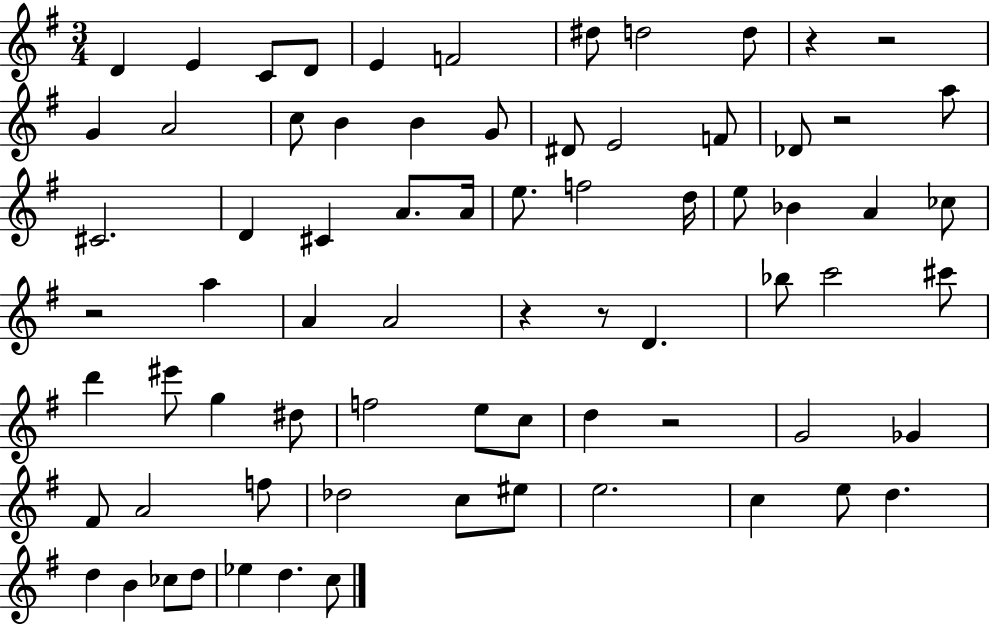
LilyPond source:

{
  \clef treble
  \numericTimeSignature
  \time 3/4
  \key g \major
  d'4 e'4 c'8 d'8 | e'4 f'2 | dis''8 d''2 d''8 | r4 r2 | \break g'4 a'2 | c''8 b'4 b'4 g'8 | dis'8 e'2 f'8 | des'8 r2 a''8 | \break cis'2. | d'4 cis'4 a'8. a'16 | e''8. f''2 d''16 | e''8 bes'4 a'4 ces''8 | \break r2 a''4 | a'4 a'2 | r4 r8 d'4. | bes''8 c'''2 cis'''8 | \break d'''4 eis'''8 g''4 dis''8 | f''2 e''8 c''8 | d''4 r2 | g'2 ges'4 | \break fis'8 a'2 f''8 | des''2 c''8 eis''8 | e''2. | c''4 e''8 d''4. | \break d''4 b'4 ces''8 d''8 | ees''4 d''4. c''8 | \bar "|."
}